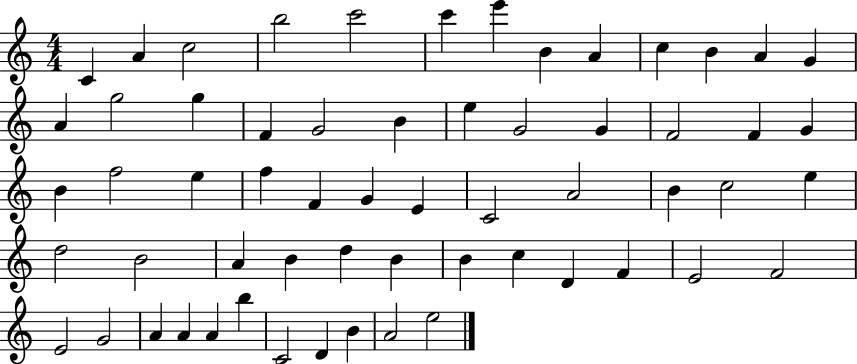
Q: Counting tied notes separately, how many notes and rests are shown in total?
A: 60